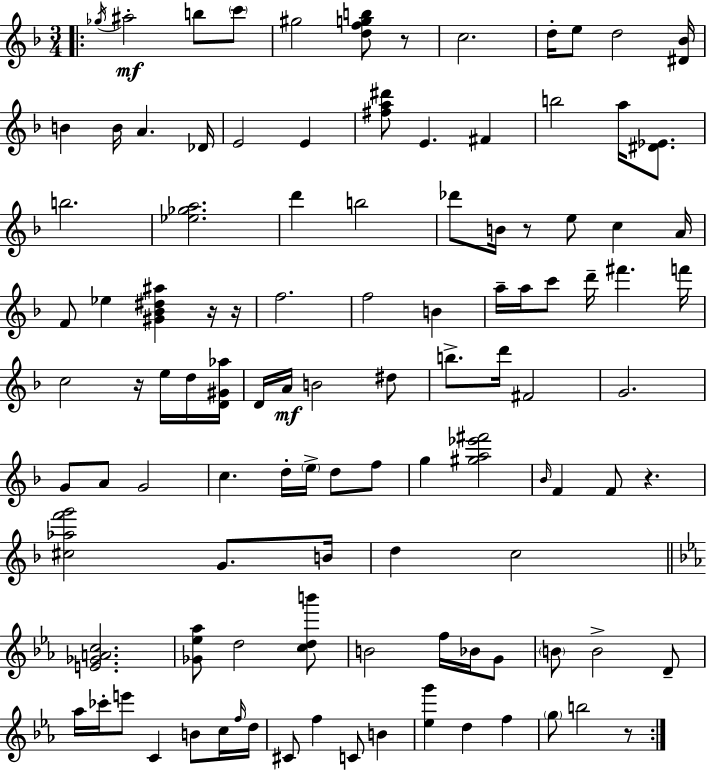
{Gb5/s} A#5/h B5/e C6/e G#5/h [D5,F5,G5,B5]/e R/e C5/h. D5/s E5/e D5/h [D#4,Bb4]/s B4/q B4/s A4/q. Db4/s E4/h E4/q [F#5,A5,D#6]/e E4/q. F#4/q B5/h A5/s [D#4,Eb4]/e. B5/h. [Eb5,Gb5,A5]/h. D6/q B5/h Db6/e B4/s R/e E5/e C5/q A4/s F4/e Eb5/q [G#4,Bb4,D#5,A#5]/q R/s R/s F5/h. F5/h B4/q A5/s A5/s C6/e D6/s F#6/q. F6/s C5/h R/s E5/s D5/s [D4,G#4,Ab5]/s D4/s A4/s B4/h D#5/e B5/e. D6/s F#4/h G4/h. G4/e A4/e G4/h C5/q. D5/s E5/s D5/e F5/e G5/q [G#5,A5,Eb6,F#6]/h {Bb4/s} F4/q F4/e R/q. [C#5,Ab5,F6,G6]/h G4/e. B4/s D5/q C5/h [E4,Gb4,A4,C5]/h. [Gb4,Eb5,Ab5]/e D5/h [C5,D5,B6]/e B4/h F5/s Bb4/s G4/e B4/e B4/h D4/e Ab5/s Cb6/s E6/e C4/q B4/e C5/s {F5/s} D5/s C#4/e F5/q C4/e B4/q [Eb5,G6]/q D5/q F5/q G5/e B5/h R/e